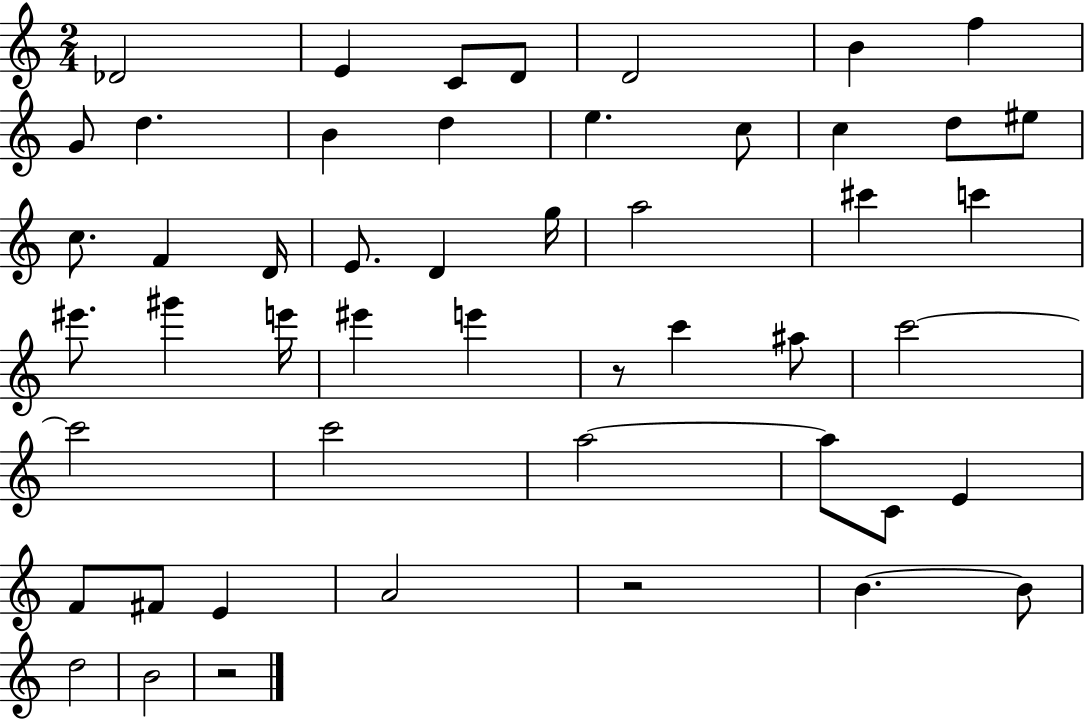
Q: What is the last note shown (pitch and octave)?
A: B4